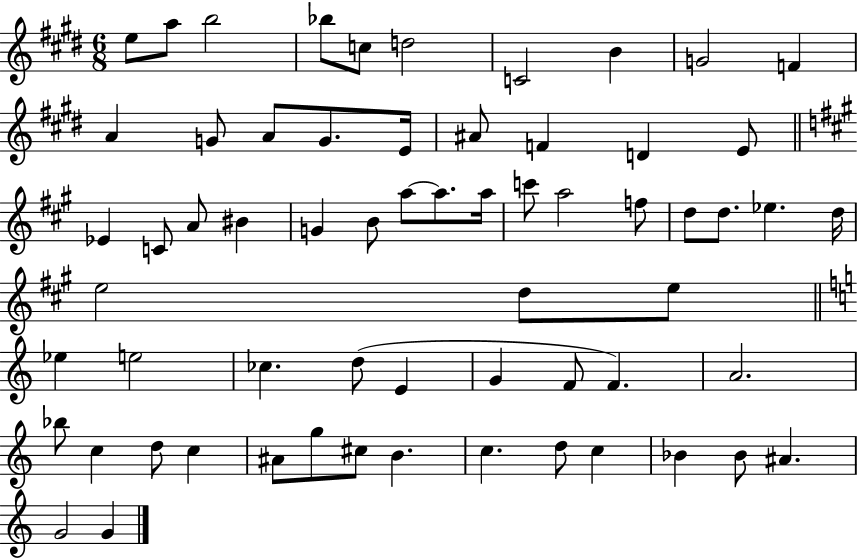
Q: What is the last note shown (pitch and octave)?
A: G4